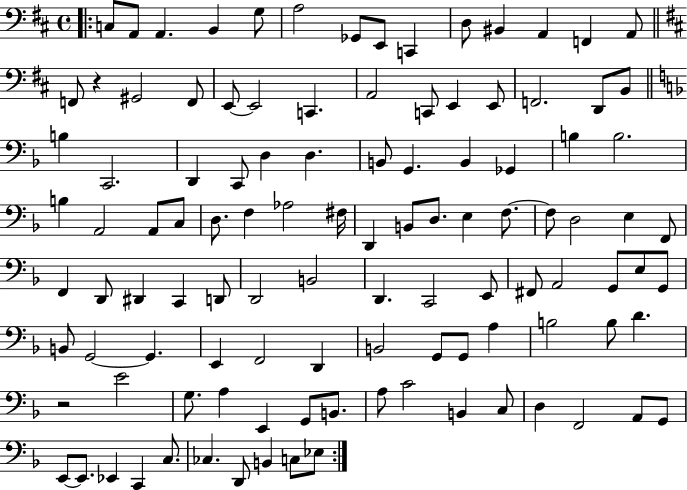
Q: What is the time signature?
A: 4/4